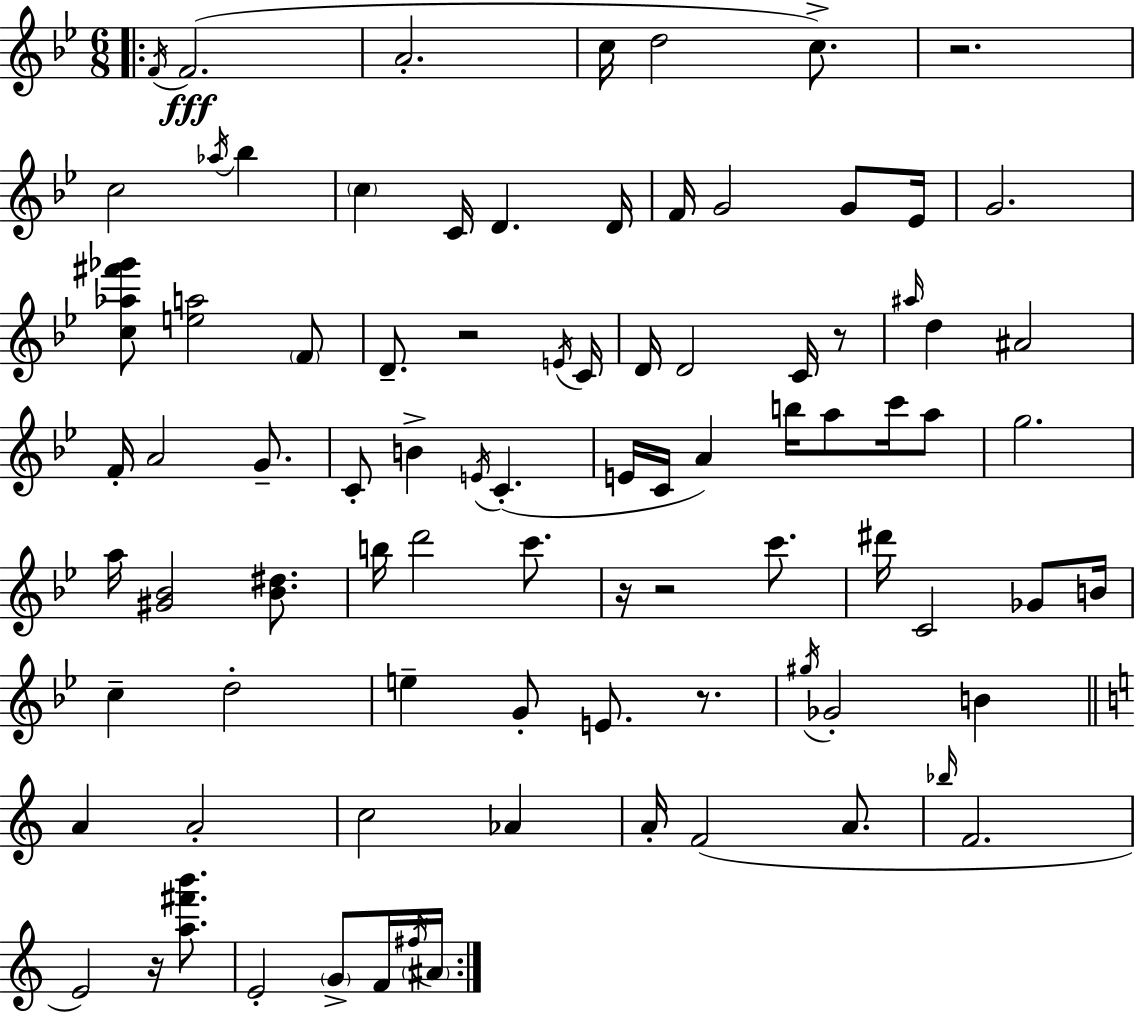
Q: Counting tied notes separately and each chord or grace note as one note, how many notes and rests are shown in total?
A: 87